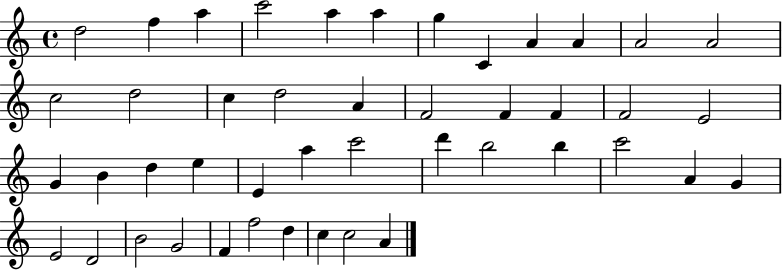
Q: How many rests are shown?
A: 0